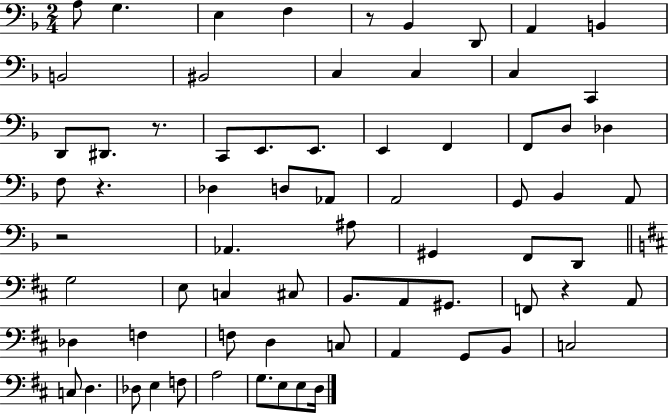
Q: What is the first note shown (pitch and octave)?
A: A3